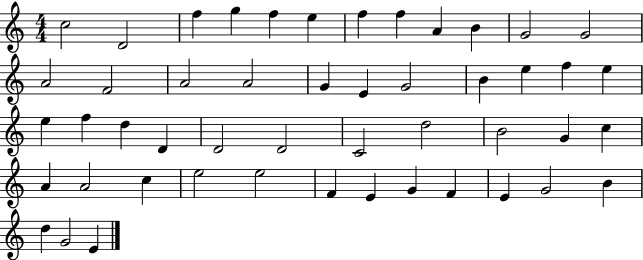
C5/h D4/h F5/q G5/q F5/q E5/q F5/q F5/q A4/q B4/q G4/h G4/h A4/h F4/h A4/h A4/h G4/q E4/q G4/h B4/q E5/q F5/q E5/q E5/q F5/q D5/q D4/q D4/h D4/h C4/h D5/h B4/h G4/q C5/q A4/q A4/h C5/q E5/h E5/h F4/q E4/q G4/q F4/q E4/q G4/h B4/q D5/q G4/h E4/q